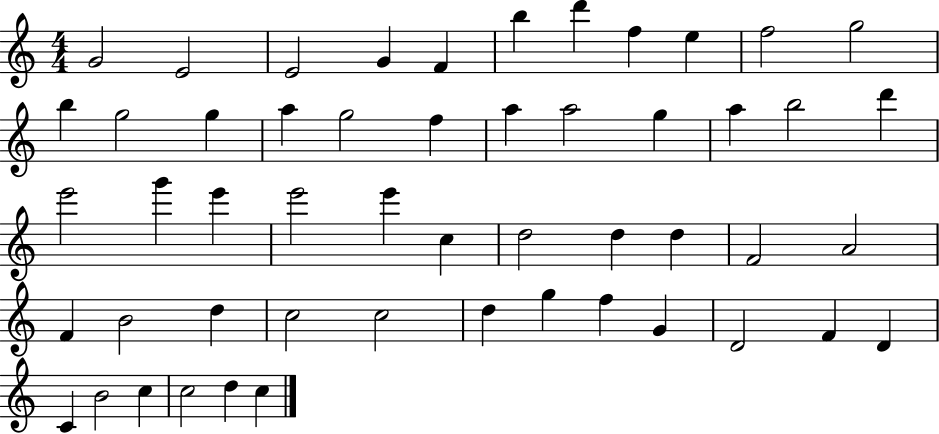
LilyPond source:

{
  \clef treble
  \numericTimeSignature
  \time 4/4
  \key c \major
  g'2 e'2 | e'2 g'4 f'4 | b''4 d'''4 f''4 e''4 | f''2 g''2 | \break b''4 g''2 g''4 | a''4 g''2 f''4 | a''4 a''2 g''4 | a''4 b''2 d'''4 | \break e'''2 g'''4 e'''4 | e'''2 e'''4 c''4 | d''2 d''4 d''4 | f'2 a'2 | \break f'4 b'2 d''4 | c''2 c''2 | d''4 g''4 f''4 g'4 | d'2 f'4 d'4 | \break c'4 b'2 c''4 | c''2 d''4 c''4 | \bar "|."
}